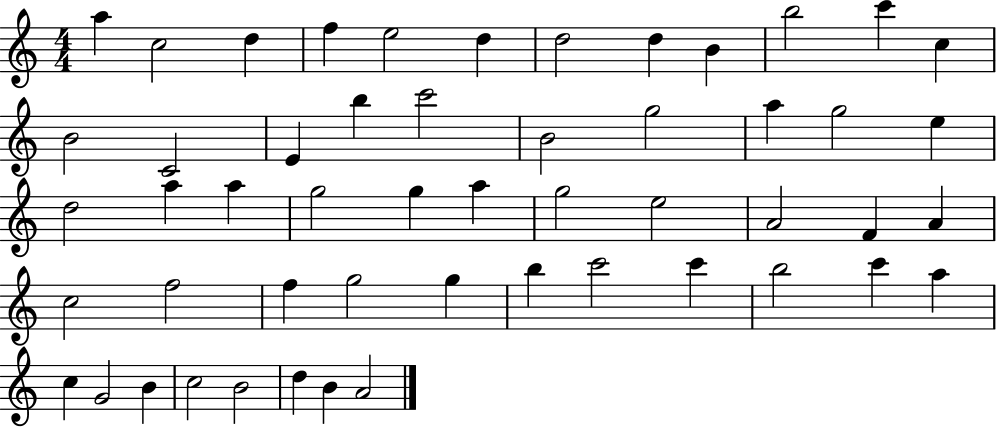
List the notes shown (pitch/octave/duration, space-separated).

A5/q C5/h D5/q F5/q E5/h D5/q D5/h D5/q B4/q B5/h C6/q C5/q B4/h C4/h E4/q B5/q C6/h B4/h G5/h A5/q G5/h E5/q D5/h A5/q A5/q G5/h G5/q A5/q G5/h E5/h A4/h F4/q A4/q C5/h F5/h F5/q G5/h G5/q B5/q C6/h C6/q B5/h C6/q A5/q C5/q G4/h B4/q C5/h B4/h D5/q B4/q A4/h